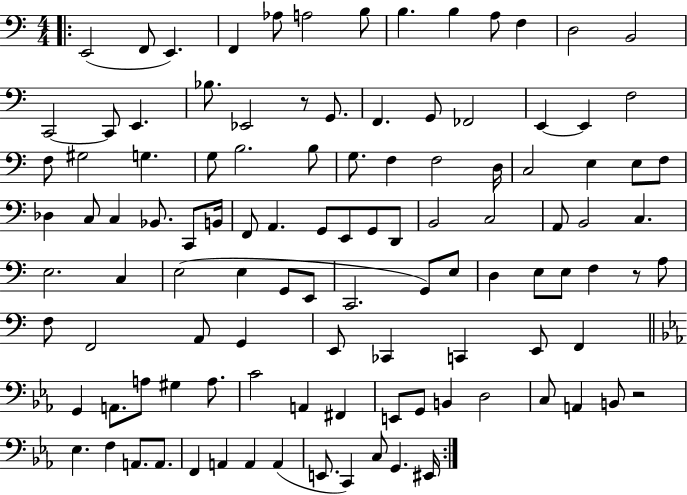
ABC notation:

X:1
T:
M:4/4
L:1/8
K:C clef=bass
|: (E,,4 F,, E,,3) | F,,2 _A, =A,4 B, | B,3 B,2 A, F,2 | D,4 B,,4 |
C,,4- C,, E,,3 | _B,3/2 _E,,4 z G,,3/2 | F,,3 G,, _F,,4 | E,,2- E,,2 F,4 |
F, ^G,4 =G,3 | G, B,6 B, | G,3/2 F,2 F,4 D,/2 | C,4 E,2 E, F, |
_D,2 C, C,2 _B,,3/2 C,, =B,,/2 | F,, A,,3 G,, E,, G,, D,, | B,,4 C,4 | A,, B,,4 C,3 |
E,6 C,2 | (E,4 E,2 G,, E,, | C,,6 G,,) E, | D,2 E, E, F,2 z A, |
F, F,,4 A,, G,,2 | E,, _C,,2 =C,,2 E,, F,,2 ||
K:Eb clef=bass
G,,2 =A,,3/2 =A, ^G,2 =A,3/2 | C4 =A,,2 ^F,,2 | =E,, G,, =B,,2 D,4 | C, =A,,2 =B,, z4 |
E,3 F,2 =A,,3/2 =A,,3/2 | F,,2 =A,,2 =A,,2 (=A,,2 | =E,,3/2 C,,2) C, G,,3 ^E,,/2 :|